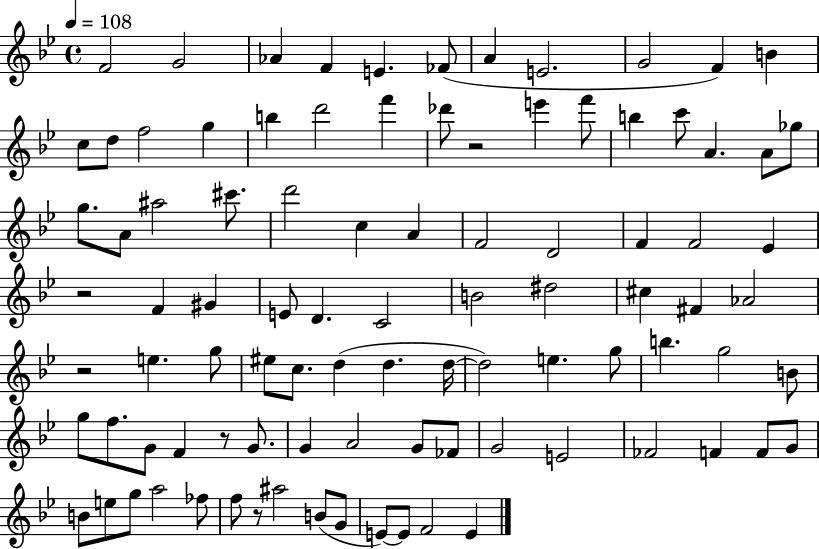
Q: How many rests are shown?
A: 5